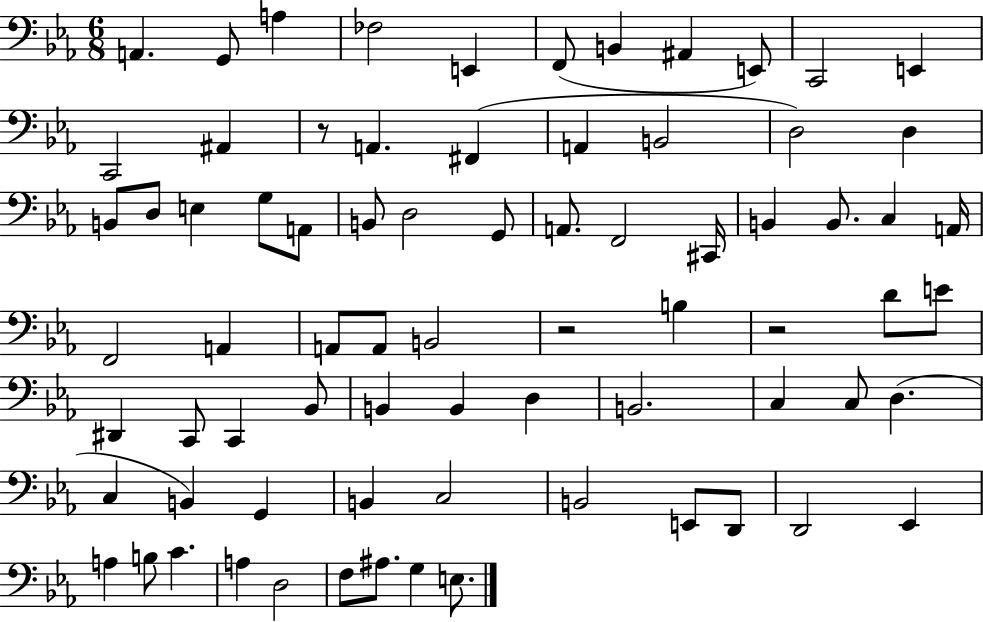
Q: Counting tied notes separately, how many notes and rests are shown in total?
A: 75